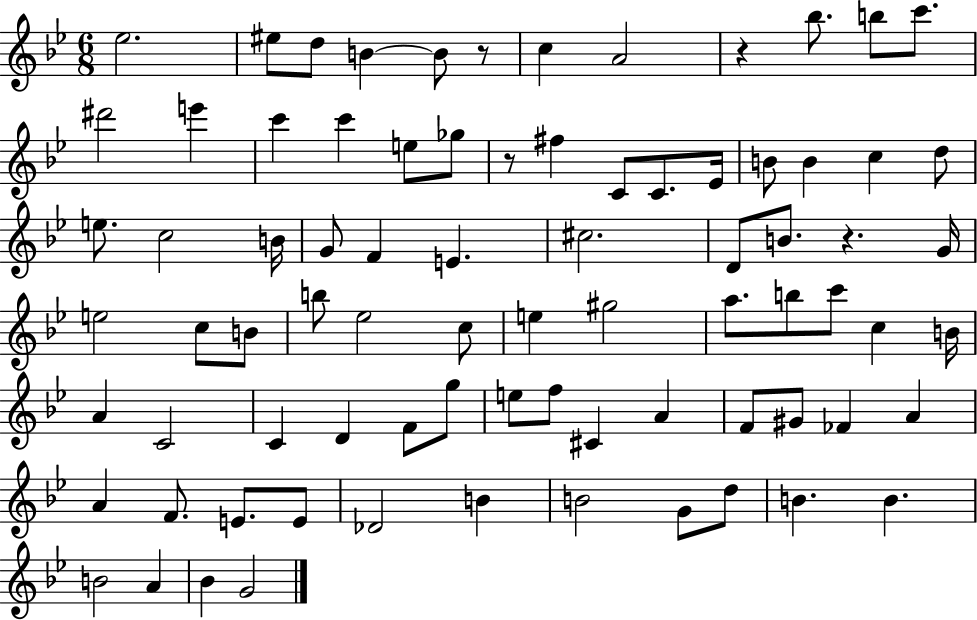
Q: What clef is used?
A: treble